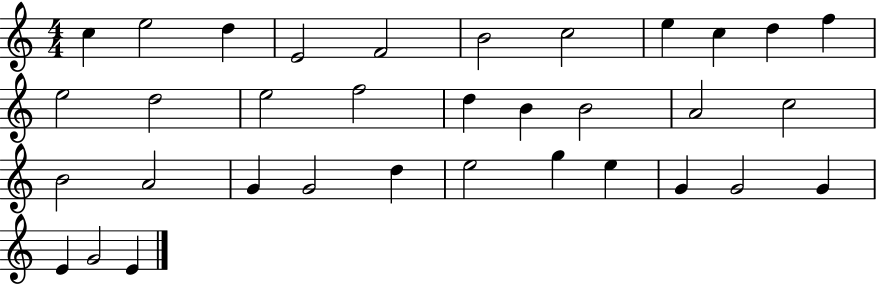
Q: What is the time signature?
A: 4/4